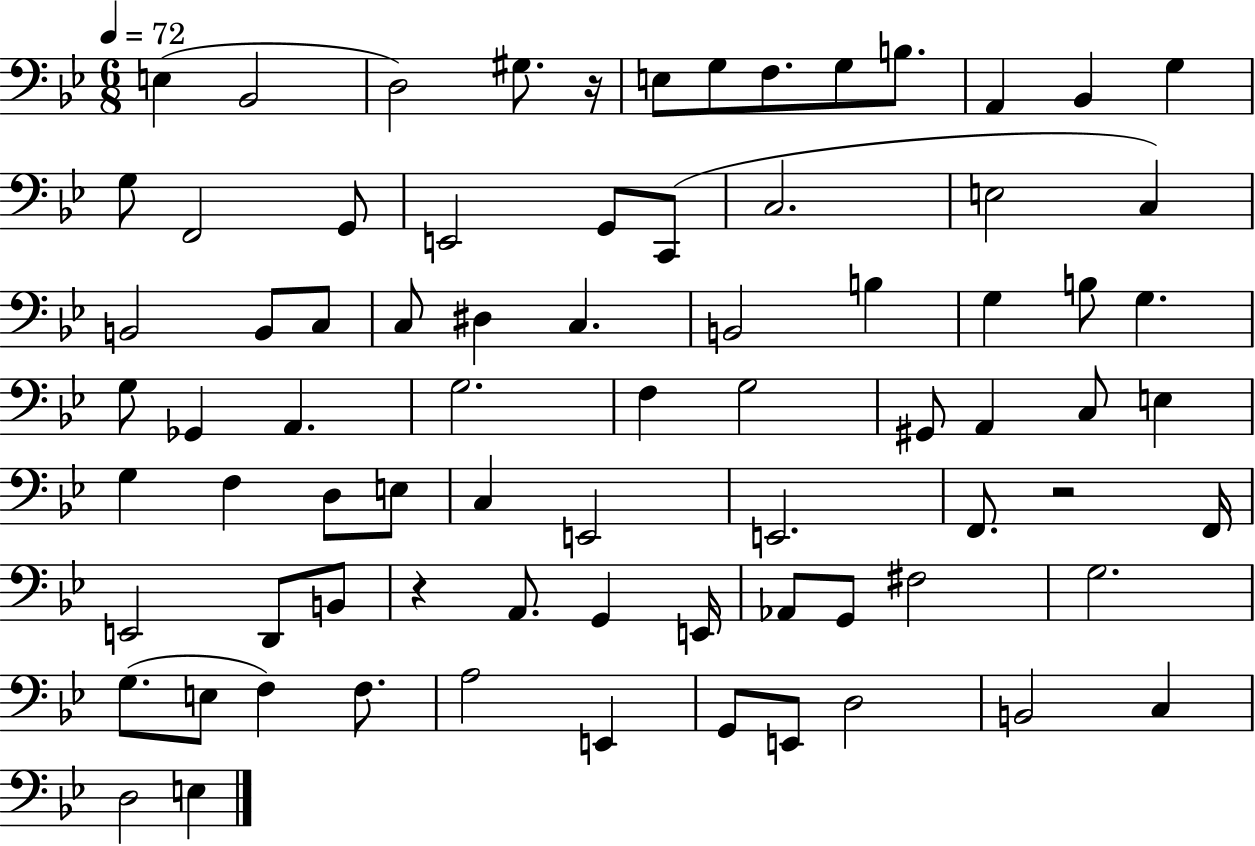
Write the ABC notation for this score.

X:1
T:
M:6/8
L:1/8
Q:1/4=72
K:Bb clef=bass
(=E,2 B,,4 | D,4) ^G,3/2 z/2 | =E, G, F,3/2 G, =B,3/2 | A,,2 B,,2 G,2 |
G, F,,4 G,, | =E,,4 G,, (C,, | C,6 | =E,4 C,2) |
=B,,4 =B,, C, | C, ^D,2 C,3 | =B,,4 =B,2 | G,2 =B, G,3 |
G, _G,,2 A,,3 | G,6 | F,2 G,4 | ^G,, A,,2 C, =E,2 |
G,2 F,2 D, =E, | C,2 =E,,4 | =E,,6 | F,,3/2 z4 F,,/2 |
=E,,4 D,, =B,, | z2 A,,3/2 G,,2 =E,,/2 | _A,, G,, ^F,4 | G,6 |
(G,3/2 =E, F,2) F,3/2 | A,4 =E,,2 | G,, =E,, D,4 | =B,,4 C,2 |
D,4 =E,2 |]